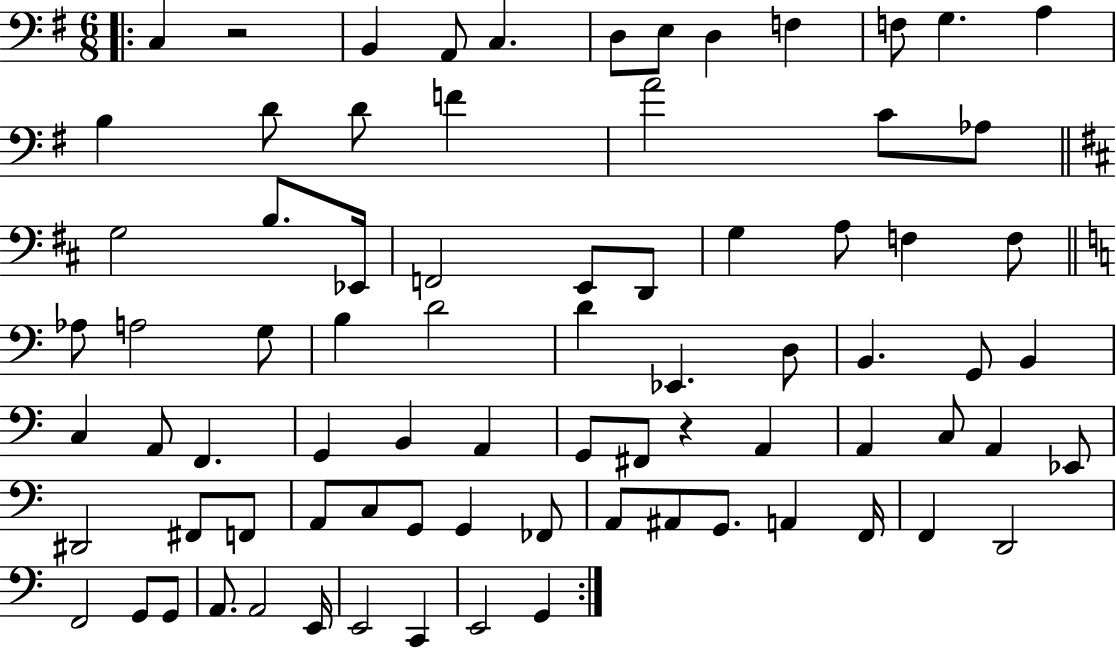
{
  \clef bass
  \numericTimeSignature
  \time 6/8
  \key g \major
  \repeat volta 2 { \bar ".|:" c4 r2 | b,4 a,8 c4. | d8 e8 d4 f4 | f8 g4. a4 | \break b4 d'8 d'8 f'4 | a'2 c'8 aes8 | \bar "||" \break \key d \major g2 b8. ees,16 | f,2 e,8 d,8 | g4 a8 f4 f8 | \bar "||" \break \key c \major aes8 a2 g8 | b4 d'2 | d'4 ees,4. d8 | b,4. g,8 b,4 | \break c4 a,8 f,4. | g,4 b,4 a,4 | g,8 fis,8 r4 a,4 | a,4 c8 a,4 ees,8 | \break dis,2 fis,8 f,8 | a,8 c8 g,8 g,4 fes,8 | a,8 ais,8 g,8. a,4 f,16 | f,4 d,2 | \break f,2 g,8 g,8 | a,8. a,2 e,16 | e,2 c,4 | e,2 g,4 | \break }
}